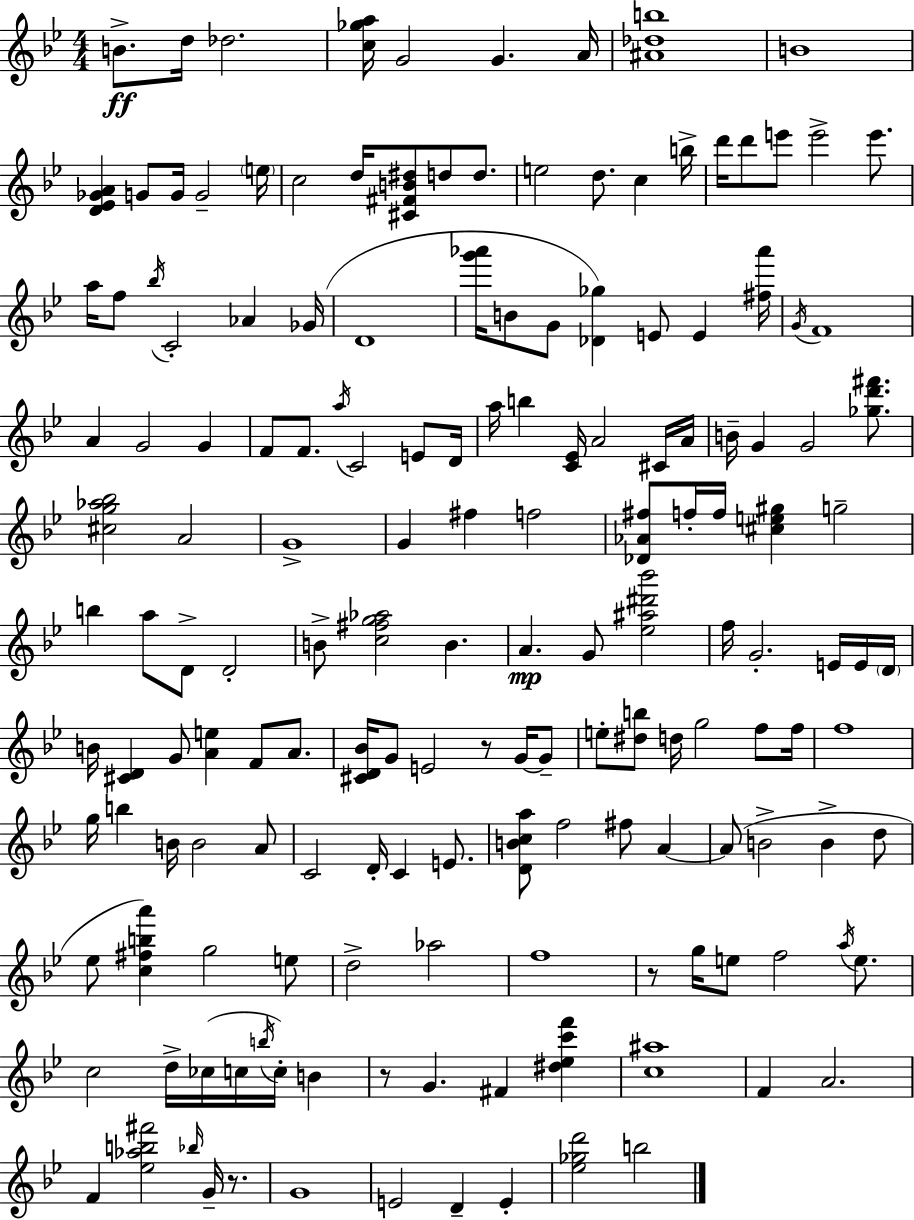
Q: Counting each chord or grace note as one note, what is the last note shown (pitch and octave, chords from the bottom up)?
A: B5